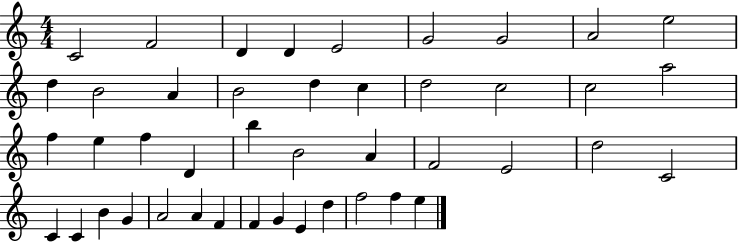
{
  \clef treble
  \numericTimeSignature
  \time 4/4
  \key c \major
  c'2 f'2 | d'4 d'4 e'2 | g'2 g'2 | a'2 e''2 | \break d''4 b'2 a'4 | b'2 d''4 c''4 | d''2 c''2 | c''2 a''2 | \break f''4 e''4 f''4 d'4 | b''4 b'2 a'4 | f'2 e'2 | d''2 c'2 | \break c'4 c'4 b'4 g'4 | a'2 a'4 f'4 | f'4 g'4 e'4 d''4 | f''2 f''4 e''4 | \break \bar "|."
}